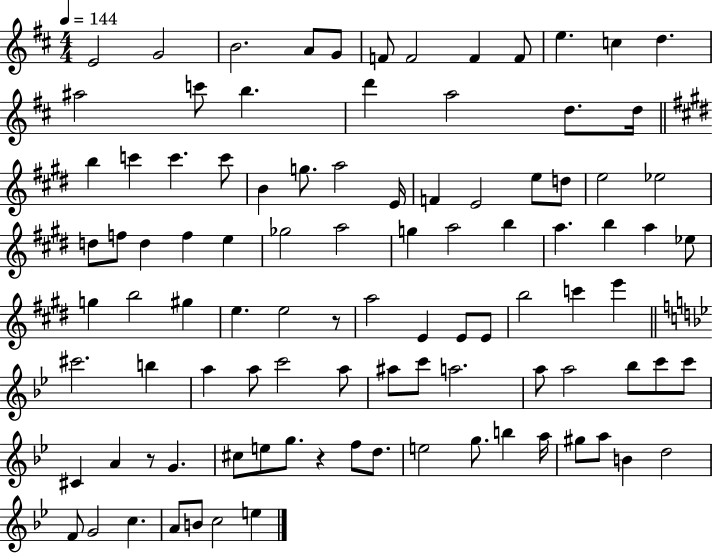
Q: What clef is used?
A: treble